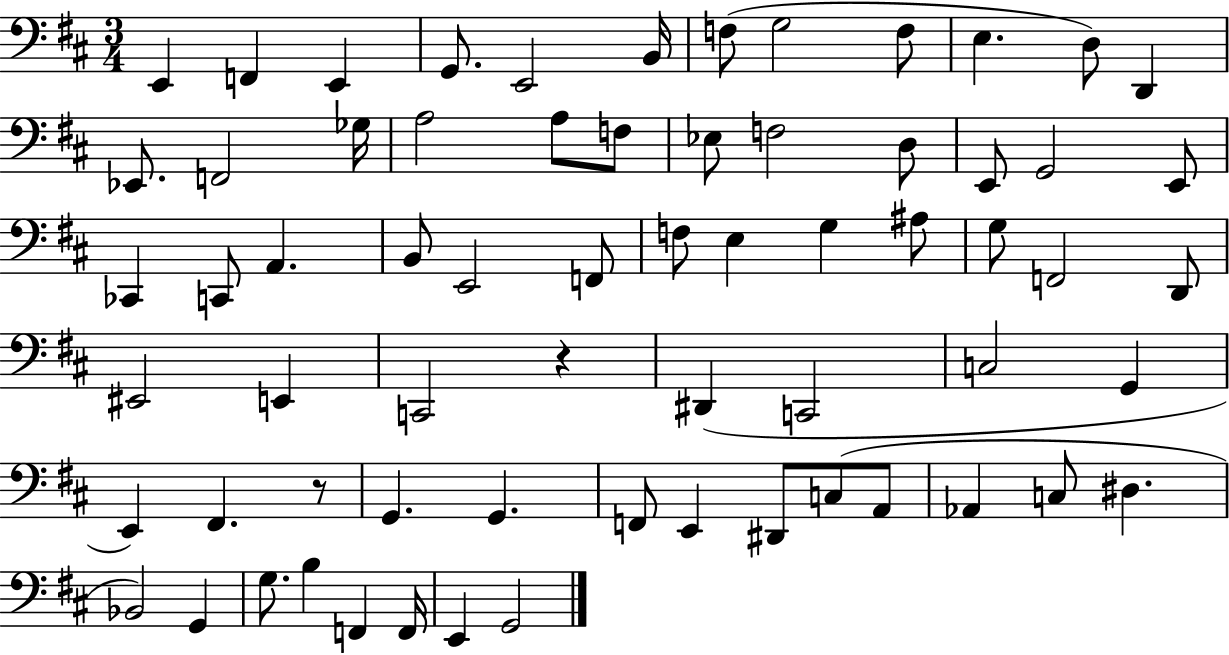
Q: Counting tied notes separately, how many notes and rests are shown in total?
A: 66